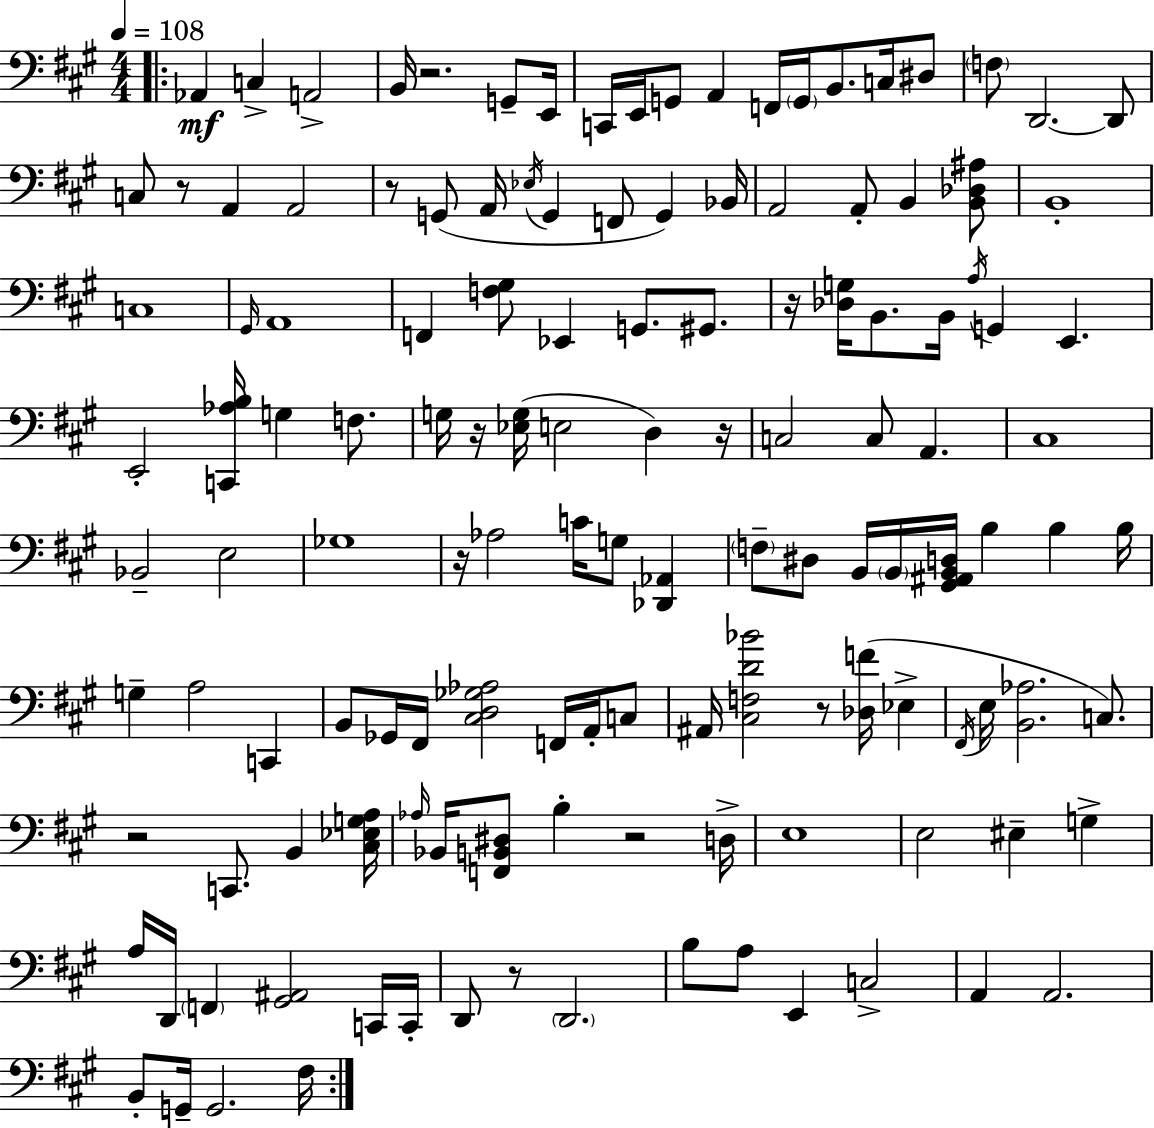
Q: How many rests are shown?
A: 11